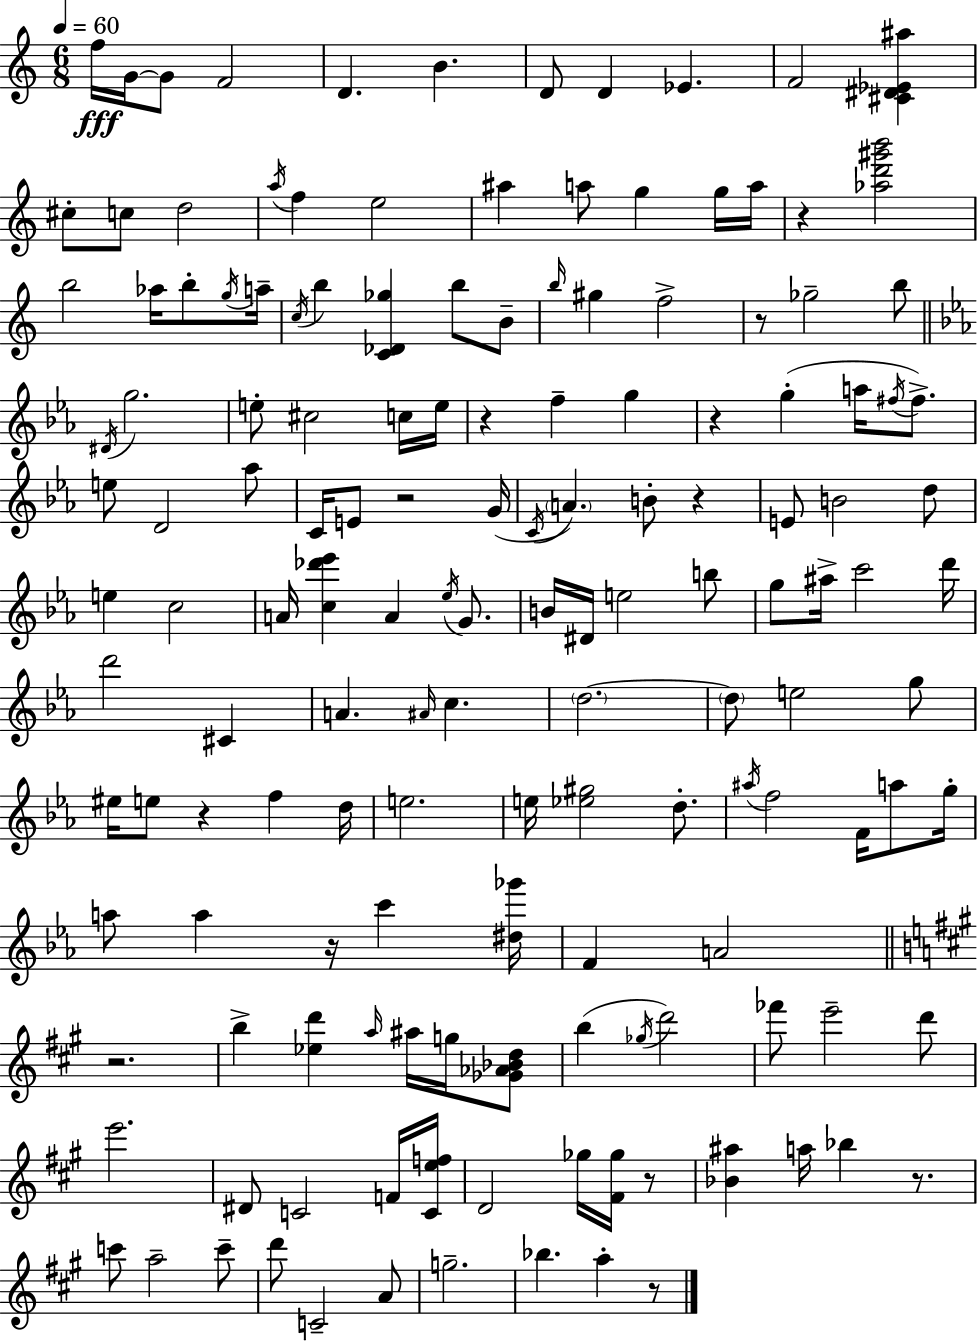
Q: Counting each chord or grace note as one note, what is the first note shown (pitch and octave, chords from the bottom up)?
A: F5